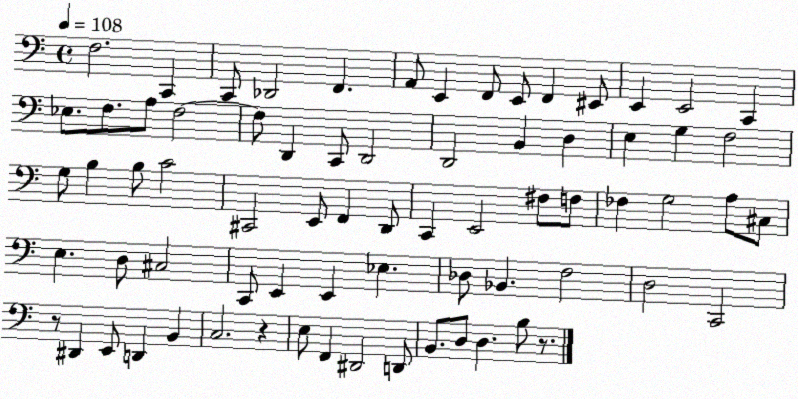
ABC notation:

X:1
T:
M:C
L:1/8
Q:1/4=108
K:C clef=bass
F,6 C,,2 | C,, _D,,4 F,,3 | A,, E,,2 F,, E,, F,,2 ^E,, | E,,2 E,,4 C,,2 |
_E,3/2 F,3/2 A, F,4- | F, D,,2 C,, D,,4 | D,,4 B,,2 D,2 | E,2 G,2 F,4 |
G, B,2 B, C4 | ^C,,4 E,, F,,2 D,, | C,,2 E,,4 ^F, =F, | _F,2 G,4 A, ^C, |
E,3 D, ^C,4 | C,, E,,2 E,,2 _E,3 | _D, _B,,3 F,4 | D,4 C,,4 |
z ^D,,2 E,, =D,,2 B,,2 | C,6 z2 | E, F,,2 ^D,,4 =D,, | B,,3/2 D, D,3 B, z3/2 |]